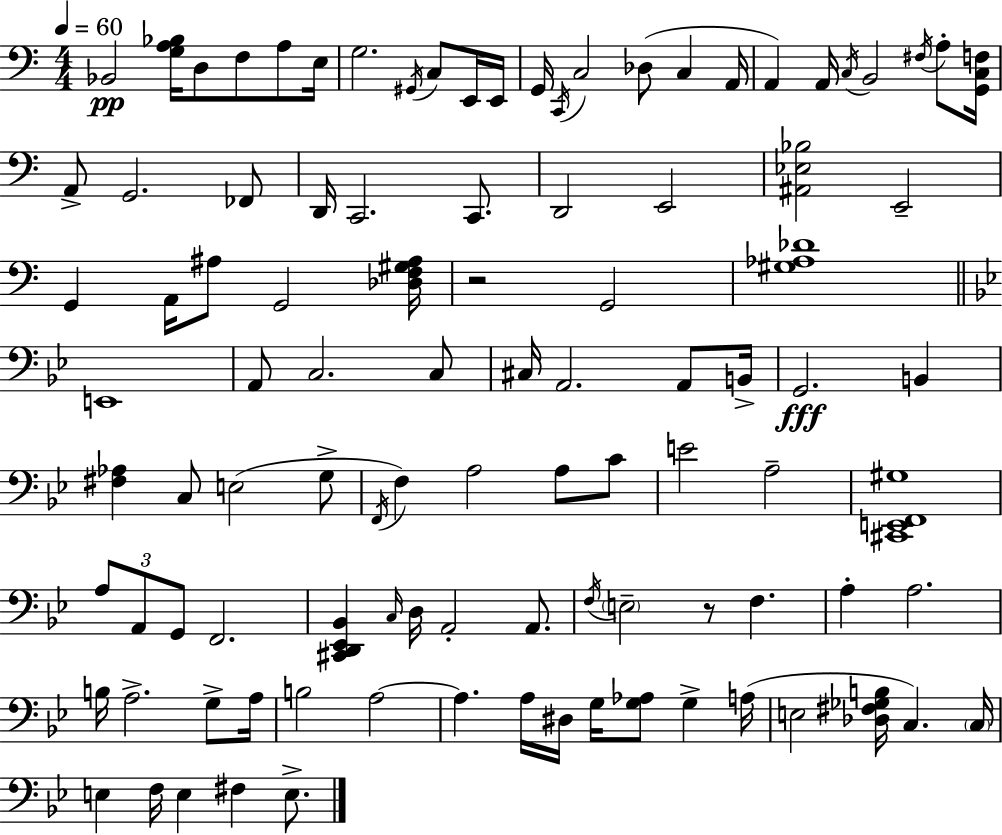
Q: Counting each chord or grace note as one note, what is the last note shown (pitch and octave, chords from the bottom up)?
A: E3